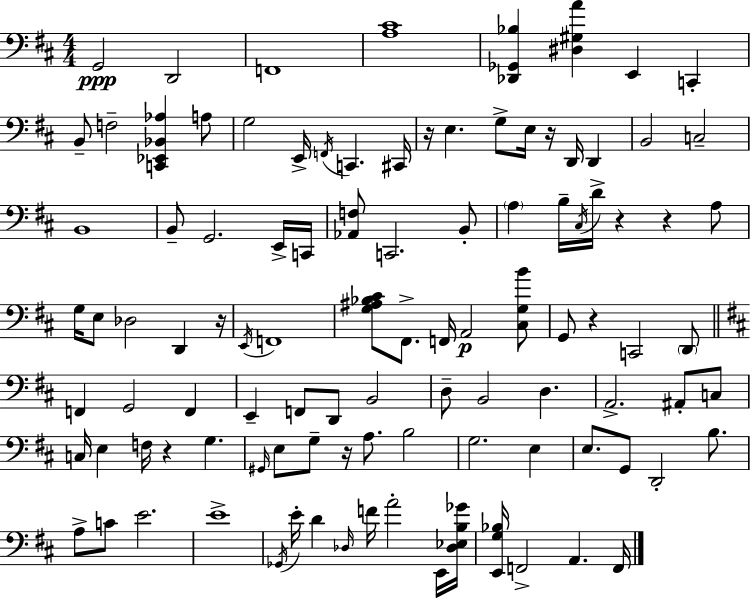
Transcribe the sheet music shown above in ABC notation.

X:1
T:
M:4/4
L:1/8
K:D clef=bass
!ppp!G,,4 D,,4 | =F,,8 | [A,C]8 | [_D,,_G,,_B,]2 [^D,^G,A]2 E,,2 .=C,,2 |
!tenuto!B,, !tenuto!=F,4 [=C,,_E,,_B,,_A,]2 =A, | G,4 !accent!E,,/2 {/=F,,/2} =C,,3 ^C,,/2 | z/2 E,3 !accent!G, E,/2 z/2 D,,/2 D,,2 | B,,4 !tenuto!=C,4 |
B,,8 | !tenuto!B,, G,,6 !accent!E,,/2 =C,,/2 | [_A,,=F,] =C,,6 .B,, | A,2 !tenuto!B,/2 {/C,/2} !accent!D/2 z2 z2 A, |
G,/2 E, _D,4 =D,,2 z/2 | {/E,,/2} =F,,8 | [G,^A,_B,C] !accent!F,,3/2 =F,,/2 !p!=A,,4 [C,G,=B] | G,, z2 =C,,4 D,, ||
K:D clef=bass
=F,,2 G,,4 =F,,2 | !tenuto!E,,2 =F,, D,, B,,4 | !tenuto!D, B,,4 D,3 | !accent!A,,6 .^A,, =C, |
=C,/2 E,2 =F,/2 z2 G,3 | {^G,,/2} E, !tenuto!=G, z/2 A,3/2 B,4 | G,6 E,2 | E,3/2 G,, .D,,4 B,3/2 |
!accent!A, =C E6 | !accent!E8 | {/_G,,/2} .E/2 D2 {_D,/2} =F/2 .A4 E,,/2 [_D,_E,B,_G]/2 | [E,,G,_B,]/2 !accent!=F,,4 A,,3 =F,,/2 |]